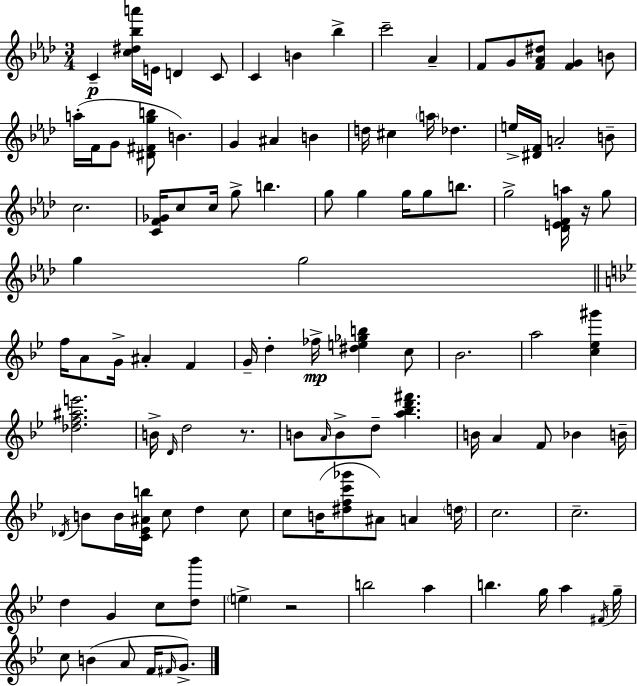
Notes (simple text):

C4/q [C5,D#5,Bb5,A6]/s E4/s D4/q C4/e C4/q B4/q Bb5/q C6/h Ab4/q F4/e G4/e [F4,Ab4,D#5]/e [F4,G4]/q B4/e A5/s F4/s G4/e [D#4,F#4,G5,B5]/e B4/q. G4/q A#4/q B4/q D5/s C#5/q A5/s Db5/q. E5/s [D#4,F4]/s A4/h B4/e C5/h. [C4,F4,Gb4]/s C5/e C5/s G5/e B5/q. G5/e G5/q G5/s G5/e B5/e. G5/h [Db4,E4,F4,A5]/s R/s G5/e G5/q G5/h F5/s A4/e G4/s A#4/q F4/q G4/s D5/q Fb5/s [D#5,E5,Gb5,B5]/q C5/e Bb4/h. A5/h [C5,Eb5,G#6]/q [Db5,F5,A#5,E6]/h. B4/s {D4/s} D5/h R/e. B4/e {A4/s} B4/e D5/e [A5,Bb5,D6,F#6]/q. B4/s A4/q F4/e Bb4/q B4/s {Db4/s} B4/e B4/s [C4,Eb4,A#4,B5]/s C5/e D5/q C5/e C5/e B4/s [D#5,F5,C6,Gb6]/e A#4/e A4/q D5/s C5/h. C5/h. D5/q G4/q C5/e [D5,Bb6]/e E5/q R/h B5/h A5/q B5/q. G5/s A5/q {F#4/s} G5/s C5/e B4/q A4/e F4/s {F#4/s} G4/e.